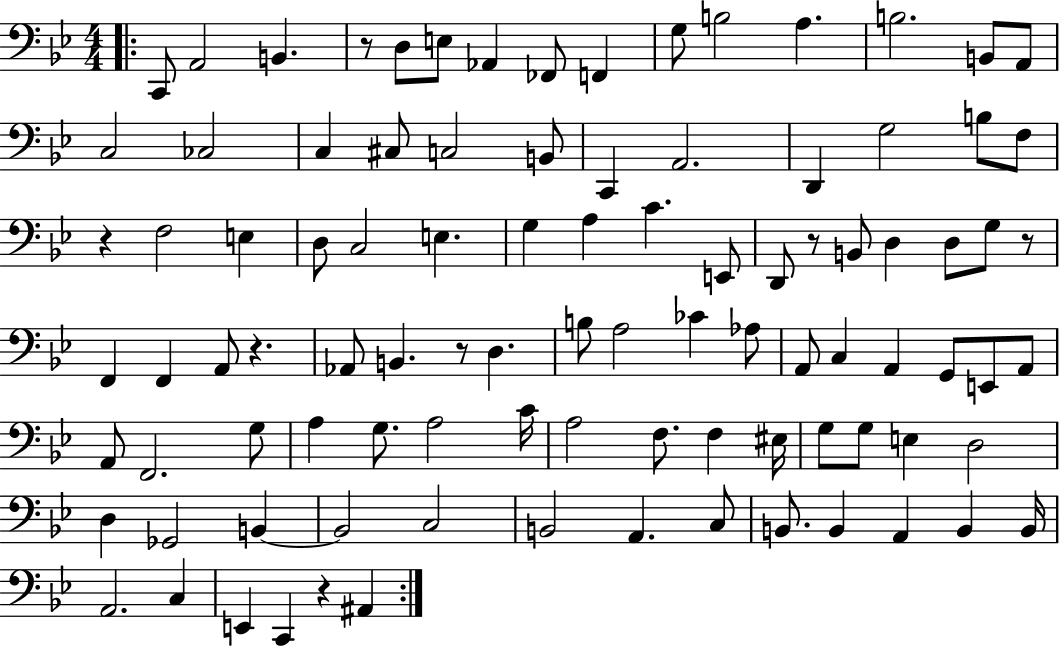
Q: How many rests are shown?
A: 7